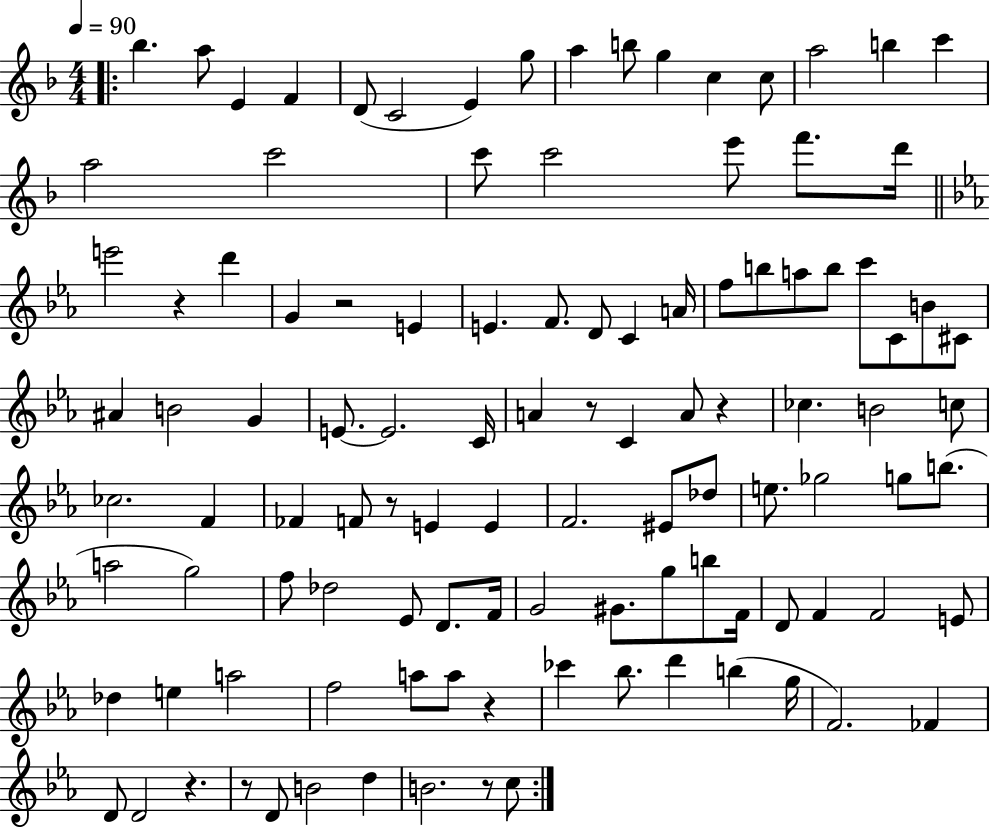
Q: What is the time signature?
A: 4/4